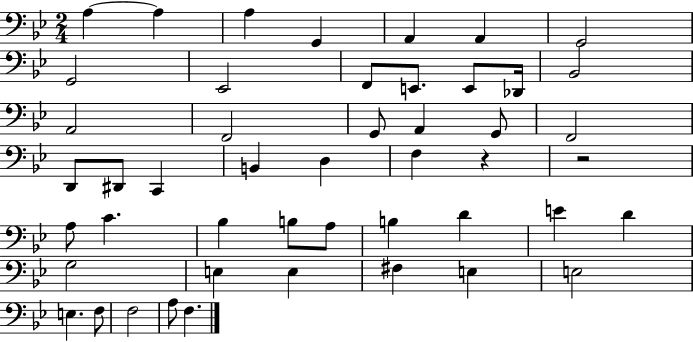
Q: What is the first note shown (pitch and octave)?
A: A3